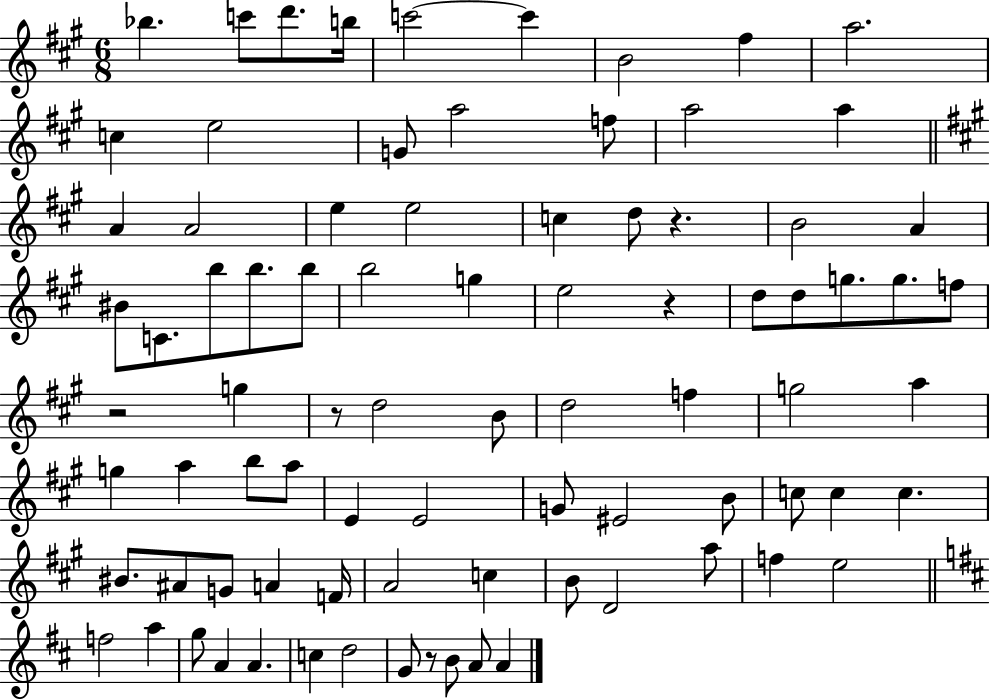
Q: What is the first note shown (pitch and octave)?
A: Bb5